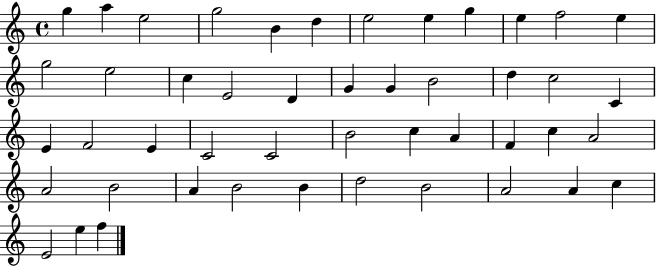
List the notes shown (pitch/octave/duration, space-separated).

G5/q A5/q E5/h G5/h B4/q D5/q E5/h E5/q G5/q E5/q F5/h E5/q G5/h E5/h C5/q E4/h D4/q G4/q G4/q B4/h D5/q C5/h C4/q E4/q F4/h E4/q C4/h C4/h B4/h C5/q A4/q F4/q C5/q A4/h A4/h B4/h A4/q B4/h B4/q D5/h B4/h A4/h A4/q C5/q E4/h E5/q F5/q